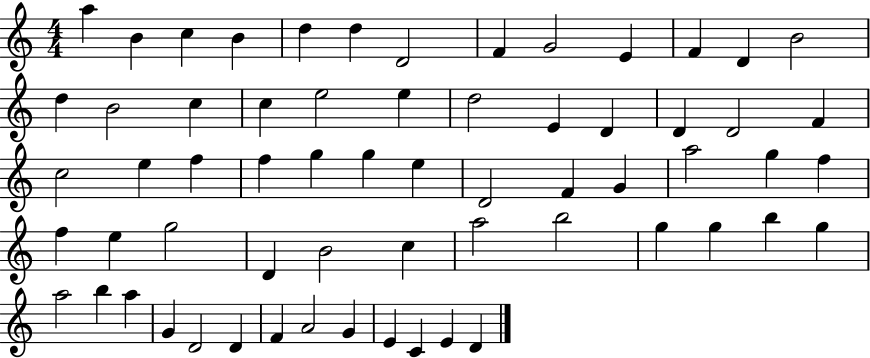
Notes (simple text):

A5/q B4/q C5/q B4/q D5/q D5/q D4/h F4/q G4/h E4/q F4/q D4/q B4/h D5/q B4/h C5/q C5/q E5/h E5/q D5/h E4/q D4/q D4/q D4/h F4/q C5/h E5/q F5/q F5/q G5/q G5/q E5/q D4/h F4/q G4/q A5/h G5/q F5/q F5/q E5/q G5/h D4/q B4/h C5/q A5/h B5/h G5/q G5/q B5/q G5/q A5/h B5/q A5/q G4/q D4/h D4/q F4/q A4/h G4/q E4/q C4/q E4/q D4/q